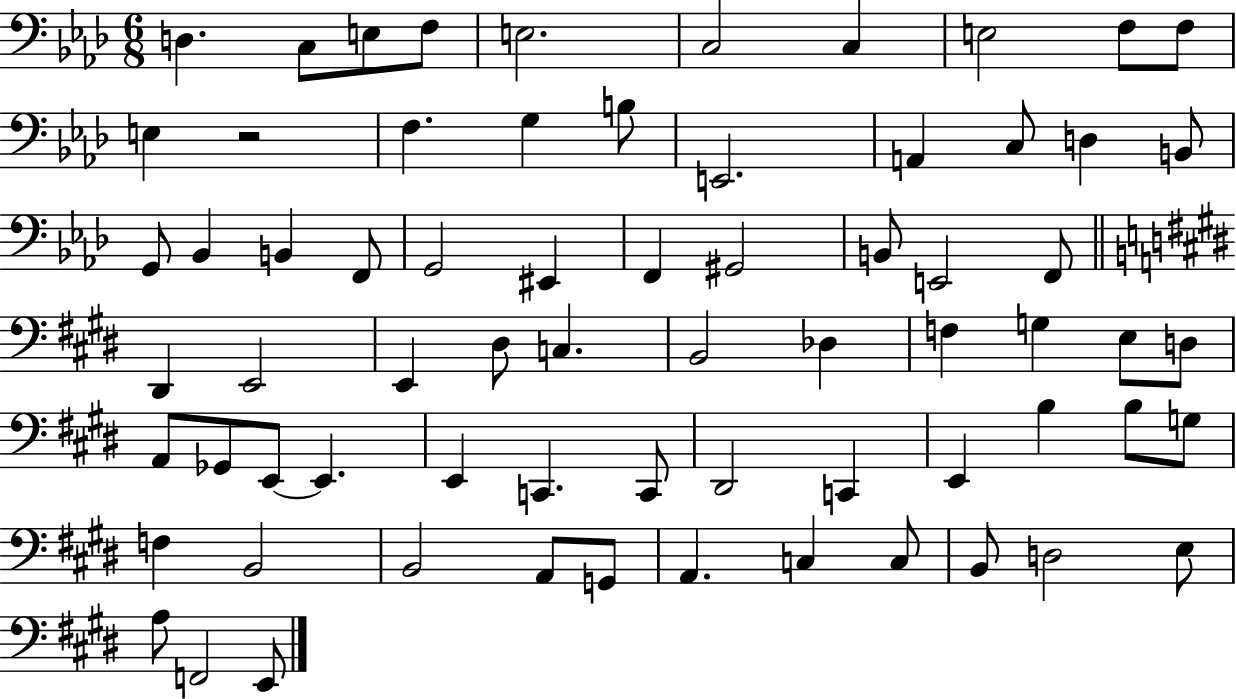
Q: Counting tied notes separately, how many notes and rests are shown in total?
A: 69